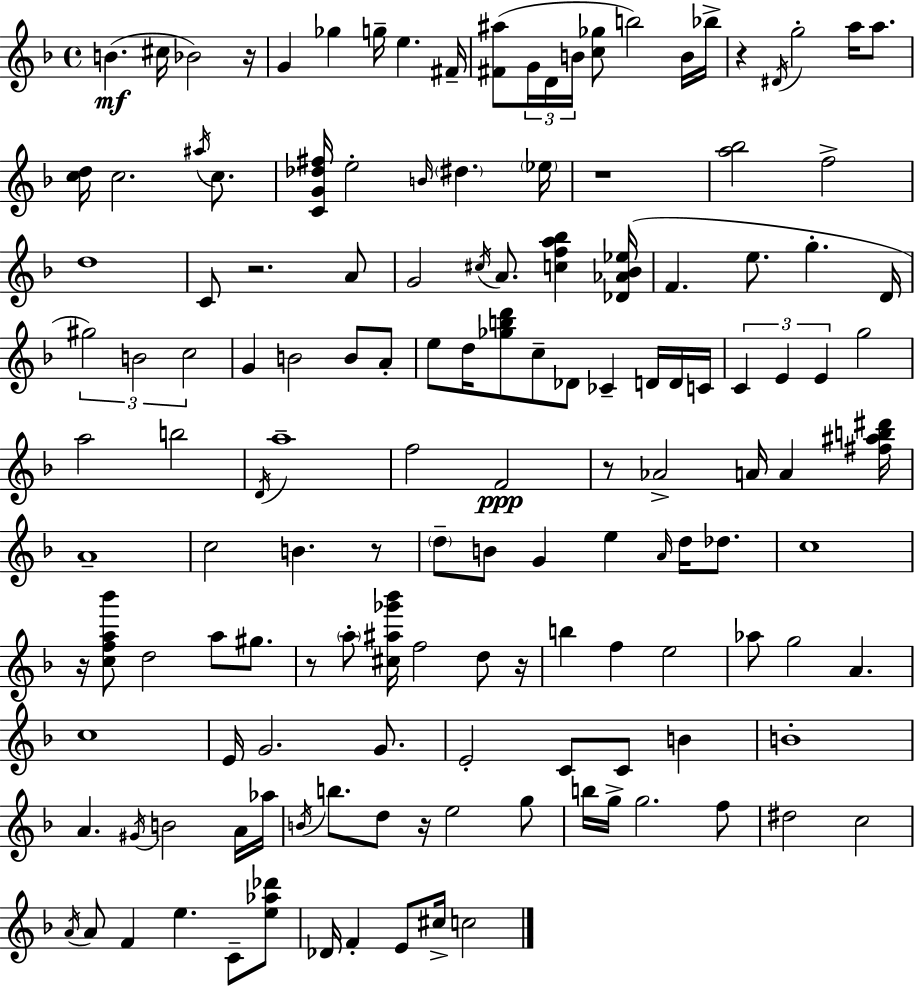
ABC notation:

X:1
T:
M:C
L:1/8
K:F
(!mf!=B3 ^c/2 _B4) z/2 | G2 _g2 !tenuto!=g/2 e3 !tenuto!^F/2 | ([^F^a] (3G/2 D/2 =B/2 [c_g] =b4) =B/2 !accent!_b/2 | z2 {/^D/2} .g4 a/2 a3/2 |
[cd]/2 c6 {/^a/2} c3/2 | [CG_d^f]/2 .e4 {=B/2} ^d3 _e/2 | z8 | [ab]4 !accent!f4 |
d8 | C z6 A | G4 {/^c/2} A3/2 [=cfab]2 ([_D_AB_e]/2 | F3 e3/2 .g3 D/2 |
(3^g4) =B4 c4 | G2 =B4 =B .A | e d/2 [_g=bd'] !tenuto!c _D !tenuto!_C2 =D/2 =D/2 =C/2 | (3C2 E2 E2 g4 |
a4 =b4 | {/D/2} !tenuto!a8 | f4 !ppp!F4 | z !accent!_A4 =A/2 =A2 [^f^a=b^d']/2 |
!tenuto!A8 | c4 =B3 z | !tenuto!d =B G2 e2 {A/2} d/2 _d3/2 | c8 |
z/2 [cfab'] d4 a ^g3/2 | z .a [^c^a_g'b']/2 f4 d z/2 | =b2 f2 e4 | _a g4 =A3 |
c8 | E/2 G6 G3/2 | .E4 C C =B2 | .=B8 |
A3 {/^G/2} =B4 A/2 _a/2 | {/=B/2} =b3/2 d z/2 e4 g | =b/2 !accent!g/2 g6 f | ^d4 c4 |
{/A/2} A F2 e3 !tenuto!C [e_a_d'] | _D/2 .F2 E !accent!^c/2 =c4 |]